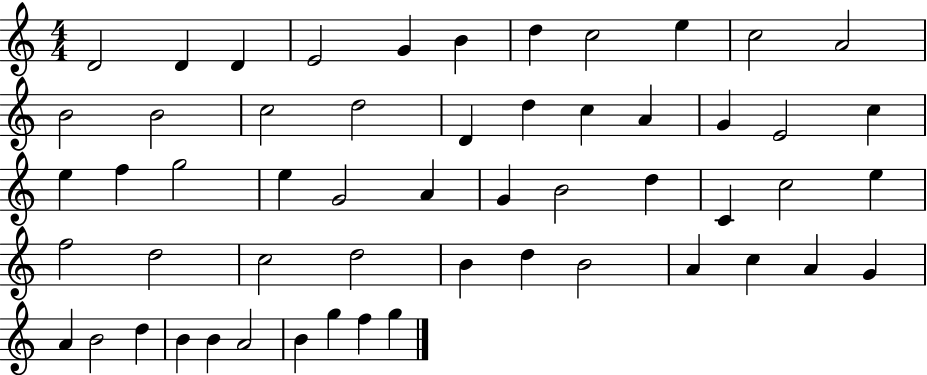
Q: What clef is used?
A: treble